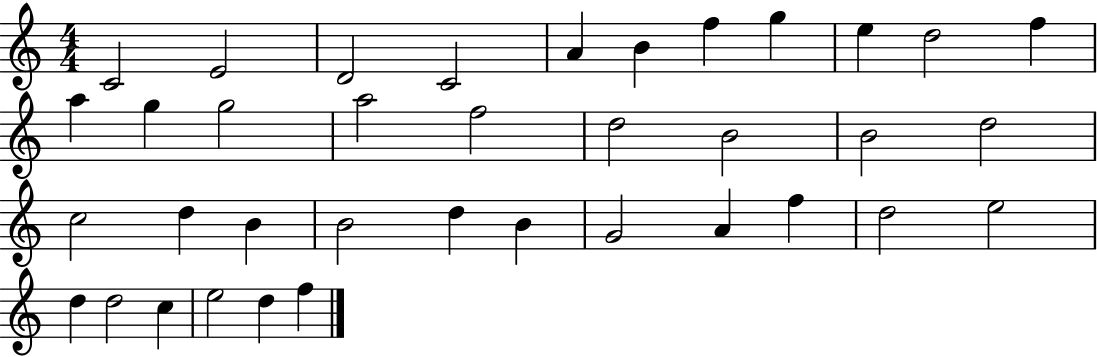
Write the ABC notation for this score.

X:1
T:
M:4/4
L:1/8
K:C
C4 E4 | D4 C4 | A2 B2 f2 g2 | e2 d4 f2 |
a2 g2 g4 | a4 f4 | d4 B4 | B4 d4 |
c4 d2 B2 | B4 d2 B2 | G4 A2 f2 | d4 e4 |
d2 d4 c2 | e4 d2 f2 |]